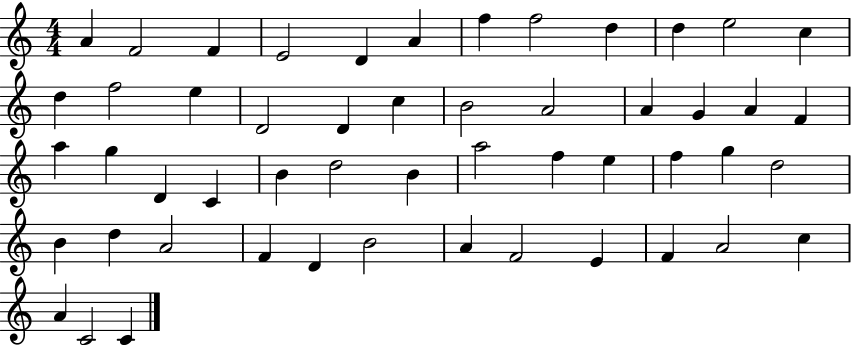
{
  \clef treble
  \numericTimeSignature
  \time 4/4
  \key c \major
  a'4 f'2 f'4 | e'2 d'4 a'4 | f''4 f''2 d''4 | d''4 e''2 c''4 | \break d''4 f''2 e''4 | d'2 d'4 c''4 | b'2 a'2 | a'4 g'4 a'4 f'4 | \break a''4 g''4 d'4 c'4 | b'4 d''2 b'4 | a''2 f''4 e''4 | f''4 g''4 d''2 | \break b'4 d''4 a'2 | f'4 d'4 b'2 | a'4 f'2 e'4 | f'4 a'2 c''4 | \break a'4 c'2 c'4 | \bar "|."
}